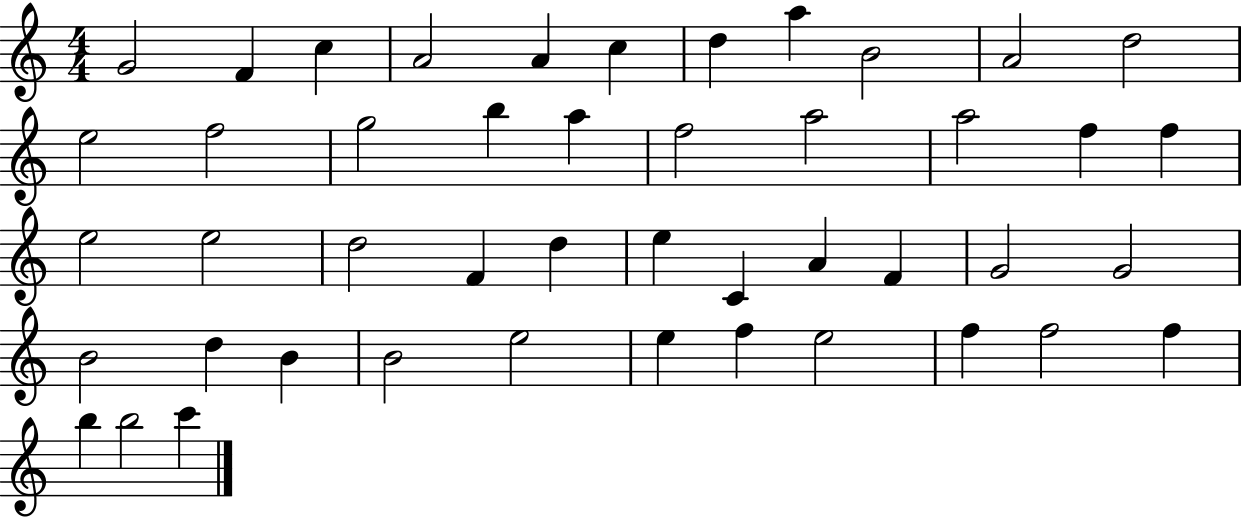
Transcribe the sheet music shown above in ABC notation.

X:1
T:
M:4/4
L:1/8
K:C
G4 F2 c2 | A4 A2 c2 | d2 a2 B4 | A4 d4 |
e4 f4 | g4 b2 a2 | f4 a4 | a4 f2 f2 |
e4 e4 | d4 F2 d2 | e2 C2 A2 F2 | G4 G4 |
B4 d2 B2 | B4 e4 | e2 f2 e4 | f2 f4 f2 |
b2 b4 c'2 |]